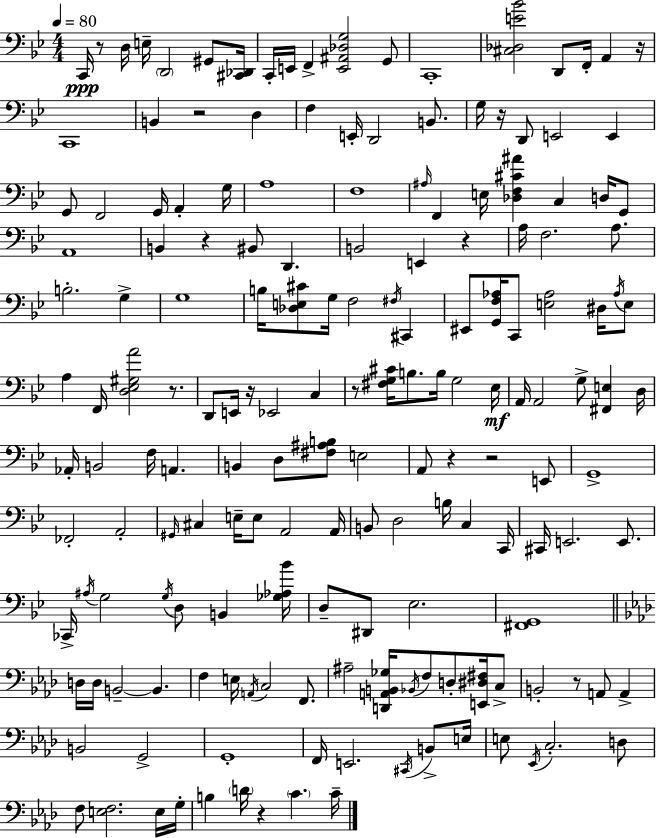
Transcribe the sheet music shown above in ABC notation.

X:1
T:
M:4/4
L:1/8
Q:1/4=80
K:Gm clef=bass
!ppp!C,,/2 z D,/2 !tenuto!=E,/2 D,,4 ^G,, [^C,,_D,,]/2 | .C,,/2 =E,,/2 !accent!F,,2 [=E,,^A,,_D,G,]4 G,, | .C,,8 | [^C,_D,=EB]4 =D,, .F,,/2 A,,2 z/2 |
C,,8 | =B,,2 z4 D,2 | F,2 .=E,,/2 D,,4 =B,,3/2 | G,/2 z/2 D,, =E,,4 =E,,2 |
G,, F,,4 G,,/2 .A,,2 G,/2 | A,8 | F,8 | {^A,/2} F,,2 =E,/2 [_D,F,^C^A]2 =C,2 =D,/2 G,, |
A,,8 | =B,,2 z2 ^B,, D,,3 | =B,,4 =E,,2 z2 | A,/2 F,6 A,3/2 |
.=B,6 !accent!G,2 | G,8 | =B,/2 [_D,=E,^C] G,/2 F,4 {/^F,/2} ^C,,2 | ^E,, [G,,F,_A,]/2 C,, [=E,_A,]4 ^D,/2 {/_A,/2} =E, |
A,2 F,,/2 [D,E,^G,A]4 z3/2 | D,, =E,,/2 z/2 _E,,4 C,2 | z [^F,G,^C]/2 =B,3/2 =B,/2 G,4 !mf!E,/2 | A,,/2 A,,4 !accent!G, [^F,,=E,]2 D,/2 |
._A,,/2 =B,,4 F,/2 =A,,3 | =B,,2 D, [^F,^A,=B,] =E,4 | A,, z2 z4 =E,, | !accent!G,,8 |
._F,,4 .A,,4 | {^G,,/2} ^C,2 !tenuto!=E,/2 =E, A,,4 A,,/2 | =B,, D,4 =B,/2 C,2 C,,/2 | ^C,,/2 =E,,6 =E,,3/2 |
!accent!_C,,/2 {/^A,/2} G,4 {/G,/2} D, =B,,2 [_G,_A,_B]/2 | !tenuto!D, ^D,, E,6 | [^F,,G,,]8 ||
K:Fm clef=bass
=D,/2 =D,/2 !tenuto!=B,,4- =B,,3 | F,2 =E,/2 {/=A,,/2} C,4 F,,3/2 | !tenuto!^A,4 [=D,,=A,,=B,,_G,]/2 {/_B,,/2} F, .=D, [=E,,^D,^F,]/2 !accent!C, | .=B,,4 z =A,, !accent!=A,,2 |
=B,,4 !accent!G,,4 | .G,,8 | F,,/2 =E,,6 {/^C,,/2} !accent!=B,, =E,/2 | =E, {/_E,,/2} .C,6 =D, |
F, [=E,F,]6 =E,/2 .G,/2 | =B,2 =D/2 z2 C3 !tenuto!C/2 |]